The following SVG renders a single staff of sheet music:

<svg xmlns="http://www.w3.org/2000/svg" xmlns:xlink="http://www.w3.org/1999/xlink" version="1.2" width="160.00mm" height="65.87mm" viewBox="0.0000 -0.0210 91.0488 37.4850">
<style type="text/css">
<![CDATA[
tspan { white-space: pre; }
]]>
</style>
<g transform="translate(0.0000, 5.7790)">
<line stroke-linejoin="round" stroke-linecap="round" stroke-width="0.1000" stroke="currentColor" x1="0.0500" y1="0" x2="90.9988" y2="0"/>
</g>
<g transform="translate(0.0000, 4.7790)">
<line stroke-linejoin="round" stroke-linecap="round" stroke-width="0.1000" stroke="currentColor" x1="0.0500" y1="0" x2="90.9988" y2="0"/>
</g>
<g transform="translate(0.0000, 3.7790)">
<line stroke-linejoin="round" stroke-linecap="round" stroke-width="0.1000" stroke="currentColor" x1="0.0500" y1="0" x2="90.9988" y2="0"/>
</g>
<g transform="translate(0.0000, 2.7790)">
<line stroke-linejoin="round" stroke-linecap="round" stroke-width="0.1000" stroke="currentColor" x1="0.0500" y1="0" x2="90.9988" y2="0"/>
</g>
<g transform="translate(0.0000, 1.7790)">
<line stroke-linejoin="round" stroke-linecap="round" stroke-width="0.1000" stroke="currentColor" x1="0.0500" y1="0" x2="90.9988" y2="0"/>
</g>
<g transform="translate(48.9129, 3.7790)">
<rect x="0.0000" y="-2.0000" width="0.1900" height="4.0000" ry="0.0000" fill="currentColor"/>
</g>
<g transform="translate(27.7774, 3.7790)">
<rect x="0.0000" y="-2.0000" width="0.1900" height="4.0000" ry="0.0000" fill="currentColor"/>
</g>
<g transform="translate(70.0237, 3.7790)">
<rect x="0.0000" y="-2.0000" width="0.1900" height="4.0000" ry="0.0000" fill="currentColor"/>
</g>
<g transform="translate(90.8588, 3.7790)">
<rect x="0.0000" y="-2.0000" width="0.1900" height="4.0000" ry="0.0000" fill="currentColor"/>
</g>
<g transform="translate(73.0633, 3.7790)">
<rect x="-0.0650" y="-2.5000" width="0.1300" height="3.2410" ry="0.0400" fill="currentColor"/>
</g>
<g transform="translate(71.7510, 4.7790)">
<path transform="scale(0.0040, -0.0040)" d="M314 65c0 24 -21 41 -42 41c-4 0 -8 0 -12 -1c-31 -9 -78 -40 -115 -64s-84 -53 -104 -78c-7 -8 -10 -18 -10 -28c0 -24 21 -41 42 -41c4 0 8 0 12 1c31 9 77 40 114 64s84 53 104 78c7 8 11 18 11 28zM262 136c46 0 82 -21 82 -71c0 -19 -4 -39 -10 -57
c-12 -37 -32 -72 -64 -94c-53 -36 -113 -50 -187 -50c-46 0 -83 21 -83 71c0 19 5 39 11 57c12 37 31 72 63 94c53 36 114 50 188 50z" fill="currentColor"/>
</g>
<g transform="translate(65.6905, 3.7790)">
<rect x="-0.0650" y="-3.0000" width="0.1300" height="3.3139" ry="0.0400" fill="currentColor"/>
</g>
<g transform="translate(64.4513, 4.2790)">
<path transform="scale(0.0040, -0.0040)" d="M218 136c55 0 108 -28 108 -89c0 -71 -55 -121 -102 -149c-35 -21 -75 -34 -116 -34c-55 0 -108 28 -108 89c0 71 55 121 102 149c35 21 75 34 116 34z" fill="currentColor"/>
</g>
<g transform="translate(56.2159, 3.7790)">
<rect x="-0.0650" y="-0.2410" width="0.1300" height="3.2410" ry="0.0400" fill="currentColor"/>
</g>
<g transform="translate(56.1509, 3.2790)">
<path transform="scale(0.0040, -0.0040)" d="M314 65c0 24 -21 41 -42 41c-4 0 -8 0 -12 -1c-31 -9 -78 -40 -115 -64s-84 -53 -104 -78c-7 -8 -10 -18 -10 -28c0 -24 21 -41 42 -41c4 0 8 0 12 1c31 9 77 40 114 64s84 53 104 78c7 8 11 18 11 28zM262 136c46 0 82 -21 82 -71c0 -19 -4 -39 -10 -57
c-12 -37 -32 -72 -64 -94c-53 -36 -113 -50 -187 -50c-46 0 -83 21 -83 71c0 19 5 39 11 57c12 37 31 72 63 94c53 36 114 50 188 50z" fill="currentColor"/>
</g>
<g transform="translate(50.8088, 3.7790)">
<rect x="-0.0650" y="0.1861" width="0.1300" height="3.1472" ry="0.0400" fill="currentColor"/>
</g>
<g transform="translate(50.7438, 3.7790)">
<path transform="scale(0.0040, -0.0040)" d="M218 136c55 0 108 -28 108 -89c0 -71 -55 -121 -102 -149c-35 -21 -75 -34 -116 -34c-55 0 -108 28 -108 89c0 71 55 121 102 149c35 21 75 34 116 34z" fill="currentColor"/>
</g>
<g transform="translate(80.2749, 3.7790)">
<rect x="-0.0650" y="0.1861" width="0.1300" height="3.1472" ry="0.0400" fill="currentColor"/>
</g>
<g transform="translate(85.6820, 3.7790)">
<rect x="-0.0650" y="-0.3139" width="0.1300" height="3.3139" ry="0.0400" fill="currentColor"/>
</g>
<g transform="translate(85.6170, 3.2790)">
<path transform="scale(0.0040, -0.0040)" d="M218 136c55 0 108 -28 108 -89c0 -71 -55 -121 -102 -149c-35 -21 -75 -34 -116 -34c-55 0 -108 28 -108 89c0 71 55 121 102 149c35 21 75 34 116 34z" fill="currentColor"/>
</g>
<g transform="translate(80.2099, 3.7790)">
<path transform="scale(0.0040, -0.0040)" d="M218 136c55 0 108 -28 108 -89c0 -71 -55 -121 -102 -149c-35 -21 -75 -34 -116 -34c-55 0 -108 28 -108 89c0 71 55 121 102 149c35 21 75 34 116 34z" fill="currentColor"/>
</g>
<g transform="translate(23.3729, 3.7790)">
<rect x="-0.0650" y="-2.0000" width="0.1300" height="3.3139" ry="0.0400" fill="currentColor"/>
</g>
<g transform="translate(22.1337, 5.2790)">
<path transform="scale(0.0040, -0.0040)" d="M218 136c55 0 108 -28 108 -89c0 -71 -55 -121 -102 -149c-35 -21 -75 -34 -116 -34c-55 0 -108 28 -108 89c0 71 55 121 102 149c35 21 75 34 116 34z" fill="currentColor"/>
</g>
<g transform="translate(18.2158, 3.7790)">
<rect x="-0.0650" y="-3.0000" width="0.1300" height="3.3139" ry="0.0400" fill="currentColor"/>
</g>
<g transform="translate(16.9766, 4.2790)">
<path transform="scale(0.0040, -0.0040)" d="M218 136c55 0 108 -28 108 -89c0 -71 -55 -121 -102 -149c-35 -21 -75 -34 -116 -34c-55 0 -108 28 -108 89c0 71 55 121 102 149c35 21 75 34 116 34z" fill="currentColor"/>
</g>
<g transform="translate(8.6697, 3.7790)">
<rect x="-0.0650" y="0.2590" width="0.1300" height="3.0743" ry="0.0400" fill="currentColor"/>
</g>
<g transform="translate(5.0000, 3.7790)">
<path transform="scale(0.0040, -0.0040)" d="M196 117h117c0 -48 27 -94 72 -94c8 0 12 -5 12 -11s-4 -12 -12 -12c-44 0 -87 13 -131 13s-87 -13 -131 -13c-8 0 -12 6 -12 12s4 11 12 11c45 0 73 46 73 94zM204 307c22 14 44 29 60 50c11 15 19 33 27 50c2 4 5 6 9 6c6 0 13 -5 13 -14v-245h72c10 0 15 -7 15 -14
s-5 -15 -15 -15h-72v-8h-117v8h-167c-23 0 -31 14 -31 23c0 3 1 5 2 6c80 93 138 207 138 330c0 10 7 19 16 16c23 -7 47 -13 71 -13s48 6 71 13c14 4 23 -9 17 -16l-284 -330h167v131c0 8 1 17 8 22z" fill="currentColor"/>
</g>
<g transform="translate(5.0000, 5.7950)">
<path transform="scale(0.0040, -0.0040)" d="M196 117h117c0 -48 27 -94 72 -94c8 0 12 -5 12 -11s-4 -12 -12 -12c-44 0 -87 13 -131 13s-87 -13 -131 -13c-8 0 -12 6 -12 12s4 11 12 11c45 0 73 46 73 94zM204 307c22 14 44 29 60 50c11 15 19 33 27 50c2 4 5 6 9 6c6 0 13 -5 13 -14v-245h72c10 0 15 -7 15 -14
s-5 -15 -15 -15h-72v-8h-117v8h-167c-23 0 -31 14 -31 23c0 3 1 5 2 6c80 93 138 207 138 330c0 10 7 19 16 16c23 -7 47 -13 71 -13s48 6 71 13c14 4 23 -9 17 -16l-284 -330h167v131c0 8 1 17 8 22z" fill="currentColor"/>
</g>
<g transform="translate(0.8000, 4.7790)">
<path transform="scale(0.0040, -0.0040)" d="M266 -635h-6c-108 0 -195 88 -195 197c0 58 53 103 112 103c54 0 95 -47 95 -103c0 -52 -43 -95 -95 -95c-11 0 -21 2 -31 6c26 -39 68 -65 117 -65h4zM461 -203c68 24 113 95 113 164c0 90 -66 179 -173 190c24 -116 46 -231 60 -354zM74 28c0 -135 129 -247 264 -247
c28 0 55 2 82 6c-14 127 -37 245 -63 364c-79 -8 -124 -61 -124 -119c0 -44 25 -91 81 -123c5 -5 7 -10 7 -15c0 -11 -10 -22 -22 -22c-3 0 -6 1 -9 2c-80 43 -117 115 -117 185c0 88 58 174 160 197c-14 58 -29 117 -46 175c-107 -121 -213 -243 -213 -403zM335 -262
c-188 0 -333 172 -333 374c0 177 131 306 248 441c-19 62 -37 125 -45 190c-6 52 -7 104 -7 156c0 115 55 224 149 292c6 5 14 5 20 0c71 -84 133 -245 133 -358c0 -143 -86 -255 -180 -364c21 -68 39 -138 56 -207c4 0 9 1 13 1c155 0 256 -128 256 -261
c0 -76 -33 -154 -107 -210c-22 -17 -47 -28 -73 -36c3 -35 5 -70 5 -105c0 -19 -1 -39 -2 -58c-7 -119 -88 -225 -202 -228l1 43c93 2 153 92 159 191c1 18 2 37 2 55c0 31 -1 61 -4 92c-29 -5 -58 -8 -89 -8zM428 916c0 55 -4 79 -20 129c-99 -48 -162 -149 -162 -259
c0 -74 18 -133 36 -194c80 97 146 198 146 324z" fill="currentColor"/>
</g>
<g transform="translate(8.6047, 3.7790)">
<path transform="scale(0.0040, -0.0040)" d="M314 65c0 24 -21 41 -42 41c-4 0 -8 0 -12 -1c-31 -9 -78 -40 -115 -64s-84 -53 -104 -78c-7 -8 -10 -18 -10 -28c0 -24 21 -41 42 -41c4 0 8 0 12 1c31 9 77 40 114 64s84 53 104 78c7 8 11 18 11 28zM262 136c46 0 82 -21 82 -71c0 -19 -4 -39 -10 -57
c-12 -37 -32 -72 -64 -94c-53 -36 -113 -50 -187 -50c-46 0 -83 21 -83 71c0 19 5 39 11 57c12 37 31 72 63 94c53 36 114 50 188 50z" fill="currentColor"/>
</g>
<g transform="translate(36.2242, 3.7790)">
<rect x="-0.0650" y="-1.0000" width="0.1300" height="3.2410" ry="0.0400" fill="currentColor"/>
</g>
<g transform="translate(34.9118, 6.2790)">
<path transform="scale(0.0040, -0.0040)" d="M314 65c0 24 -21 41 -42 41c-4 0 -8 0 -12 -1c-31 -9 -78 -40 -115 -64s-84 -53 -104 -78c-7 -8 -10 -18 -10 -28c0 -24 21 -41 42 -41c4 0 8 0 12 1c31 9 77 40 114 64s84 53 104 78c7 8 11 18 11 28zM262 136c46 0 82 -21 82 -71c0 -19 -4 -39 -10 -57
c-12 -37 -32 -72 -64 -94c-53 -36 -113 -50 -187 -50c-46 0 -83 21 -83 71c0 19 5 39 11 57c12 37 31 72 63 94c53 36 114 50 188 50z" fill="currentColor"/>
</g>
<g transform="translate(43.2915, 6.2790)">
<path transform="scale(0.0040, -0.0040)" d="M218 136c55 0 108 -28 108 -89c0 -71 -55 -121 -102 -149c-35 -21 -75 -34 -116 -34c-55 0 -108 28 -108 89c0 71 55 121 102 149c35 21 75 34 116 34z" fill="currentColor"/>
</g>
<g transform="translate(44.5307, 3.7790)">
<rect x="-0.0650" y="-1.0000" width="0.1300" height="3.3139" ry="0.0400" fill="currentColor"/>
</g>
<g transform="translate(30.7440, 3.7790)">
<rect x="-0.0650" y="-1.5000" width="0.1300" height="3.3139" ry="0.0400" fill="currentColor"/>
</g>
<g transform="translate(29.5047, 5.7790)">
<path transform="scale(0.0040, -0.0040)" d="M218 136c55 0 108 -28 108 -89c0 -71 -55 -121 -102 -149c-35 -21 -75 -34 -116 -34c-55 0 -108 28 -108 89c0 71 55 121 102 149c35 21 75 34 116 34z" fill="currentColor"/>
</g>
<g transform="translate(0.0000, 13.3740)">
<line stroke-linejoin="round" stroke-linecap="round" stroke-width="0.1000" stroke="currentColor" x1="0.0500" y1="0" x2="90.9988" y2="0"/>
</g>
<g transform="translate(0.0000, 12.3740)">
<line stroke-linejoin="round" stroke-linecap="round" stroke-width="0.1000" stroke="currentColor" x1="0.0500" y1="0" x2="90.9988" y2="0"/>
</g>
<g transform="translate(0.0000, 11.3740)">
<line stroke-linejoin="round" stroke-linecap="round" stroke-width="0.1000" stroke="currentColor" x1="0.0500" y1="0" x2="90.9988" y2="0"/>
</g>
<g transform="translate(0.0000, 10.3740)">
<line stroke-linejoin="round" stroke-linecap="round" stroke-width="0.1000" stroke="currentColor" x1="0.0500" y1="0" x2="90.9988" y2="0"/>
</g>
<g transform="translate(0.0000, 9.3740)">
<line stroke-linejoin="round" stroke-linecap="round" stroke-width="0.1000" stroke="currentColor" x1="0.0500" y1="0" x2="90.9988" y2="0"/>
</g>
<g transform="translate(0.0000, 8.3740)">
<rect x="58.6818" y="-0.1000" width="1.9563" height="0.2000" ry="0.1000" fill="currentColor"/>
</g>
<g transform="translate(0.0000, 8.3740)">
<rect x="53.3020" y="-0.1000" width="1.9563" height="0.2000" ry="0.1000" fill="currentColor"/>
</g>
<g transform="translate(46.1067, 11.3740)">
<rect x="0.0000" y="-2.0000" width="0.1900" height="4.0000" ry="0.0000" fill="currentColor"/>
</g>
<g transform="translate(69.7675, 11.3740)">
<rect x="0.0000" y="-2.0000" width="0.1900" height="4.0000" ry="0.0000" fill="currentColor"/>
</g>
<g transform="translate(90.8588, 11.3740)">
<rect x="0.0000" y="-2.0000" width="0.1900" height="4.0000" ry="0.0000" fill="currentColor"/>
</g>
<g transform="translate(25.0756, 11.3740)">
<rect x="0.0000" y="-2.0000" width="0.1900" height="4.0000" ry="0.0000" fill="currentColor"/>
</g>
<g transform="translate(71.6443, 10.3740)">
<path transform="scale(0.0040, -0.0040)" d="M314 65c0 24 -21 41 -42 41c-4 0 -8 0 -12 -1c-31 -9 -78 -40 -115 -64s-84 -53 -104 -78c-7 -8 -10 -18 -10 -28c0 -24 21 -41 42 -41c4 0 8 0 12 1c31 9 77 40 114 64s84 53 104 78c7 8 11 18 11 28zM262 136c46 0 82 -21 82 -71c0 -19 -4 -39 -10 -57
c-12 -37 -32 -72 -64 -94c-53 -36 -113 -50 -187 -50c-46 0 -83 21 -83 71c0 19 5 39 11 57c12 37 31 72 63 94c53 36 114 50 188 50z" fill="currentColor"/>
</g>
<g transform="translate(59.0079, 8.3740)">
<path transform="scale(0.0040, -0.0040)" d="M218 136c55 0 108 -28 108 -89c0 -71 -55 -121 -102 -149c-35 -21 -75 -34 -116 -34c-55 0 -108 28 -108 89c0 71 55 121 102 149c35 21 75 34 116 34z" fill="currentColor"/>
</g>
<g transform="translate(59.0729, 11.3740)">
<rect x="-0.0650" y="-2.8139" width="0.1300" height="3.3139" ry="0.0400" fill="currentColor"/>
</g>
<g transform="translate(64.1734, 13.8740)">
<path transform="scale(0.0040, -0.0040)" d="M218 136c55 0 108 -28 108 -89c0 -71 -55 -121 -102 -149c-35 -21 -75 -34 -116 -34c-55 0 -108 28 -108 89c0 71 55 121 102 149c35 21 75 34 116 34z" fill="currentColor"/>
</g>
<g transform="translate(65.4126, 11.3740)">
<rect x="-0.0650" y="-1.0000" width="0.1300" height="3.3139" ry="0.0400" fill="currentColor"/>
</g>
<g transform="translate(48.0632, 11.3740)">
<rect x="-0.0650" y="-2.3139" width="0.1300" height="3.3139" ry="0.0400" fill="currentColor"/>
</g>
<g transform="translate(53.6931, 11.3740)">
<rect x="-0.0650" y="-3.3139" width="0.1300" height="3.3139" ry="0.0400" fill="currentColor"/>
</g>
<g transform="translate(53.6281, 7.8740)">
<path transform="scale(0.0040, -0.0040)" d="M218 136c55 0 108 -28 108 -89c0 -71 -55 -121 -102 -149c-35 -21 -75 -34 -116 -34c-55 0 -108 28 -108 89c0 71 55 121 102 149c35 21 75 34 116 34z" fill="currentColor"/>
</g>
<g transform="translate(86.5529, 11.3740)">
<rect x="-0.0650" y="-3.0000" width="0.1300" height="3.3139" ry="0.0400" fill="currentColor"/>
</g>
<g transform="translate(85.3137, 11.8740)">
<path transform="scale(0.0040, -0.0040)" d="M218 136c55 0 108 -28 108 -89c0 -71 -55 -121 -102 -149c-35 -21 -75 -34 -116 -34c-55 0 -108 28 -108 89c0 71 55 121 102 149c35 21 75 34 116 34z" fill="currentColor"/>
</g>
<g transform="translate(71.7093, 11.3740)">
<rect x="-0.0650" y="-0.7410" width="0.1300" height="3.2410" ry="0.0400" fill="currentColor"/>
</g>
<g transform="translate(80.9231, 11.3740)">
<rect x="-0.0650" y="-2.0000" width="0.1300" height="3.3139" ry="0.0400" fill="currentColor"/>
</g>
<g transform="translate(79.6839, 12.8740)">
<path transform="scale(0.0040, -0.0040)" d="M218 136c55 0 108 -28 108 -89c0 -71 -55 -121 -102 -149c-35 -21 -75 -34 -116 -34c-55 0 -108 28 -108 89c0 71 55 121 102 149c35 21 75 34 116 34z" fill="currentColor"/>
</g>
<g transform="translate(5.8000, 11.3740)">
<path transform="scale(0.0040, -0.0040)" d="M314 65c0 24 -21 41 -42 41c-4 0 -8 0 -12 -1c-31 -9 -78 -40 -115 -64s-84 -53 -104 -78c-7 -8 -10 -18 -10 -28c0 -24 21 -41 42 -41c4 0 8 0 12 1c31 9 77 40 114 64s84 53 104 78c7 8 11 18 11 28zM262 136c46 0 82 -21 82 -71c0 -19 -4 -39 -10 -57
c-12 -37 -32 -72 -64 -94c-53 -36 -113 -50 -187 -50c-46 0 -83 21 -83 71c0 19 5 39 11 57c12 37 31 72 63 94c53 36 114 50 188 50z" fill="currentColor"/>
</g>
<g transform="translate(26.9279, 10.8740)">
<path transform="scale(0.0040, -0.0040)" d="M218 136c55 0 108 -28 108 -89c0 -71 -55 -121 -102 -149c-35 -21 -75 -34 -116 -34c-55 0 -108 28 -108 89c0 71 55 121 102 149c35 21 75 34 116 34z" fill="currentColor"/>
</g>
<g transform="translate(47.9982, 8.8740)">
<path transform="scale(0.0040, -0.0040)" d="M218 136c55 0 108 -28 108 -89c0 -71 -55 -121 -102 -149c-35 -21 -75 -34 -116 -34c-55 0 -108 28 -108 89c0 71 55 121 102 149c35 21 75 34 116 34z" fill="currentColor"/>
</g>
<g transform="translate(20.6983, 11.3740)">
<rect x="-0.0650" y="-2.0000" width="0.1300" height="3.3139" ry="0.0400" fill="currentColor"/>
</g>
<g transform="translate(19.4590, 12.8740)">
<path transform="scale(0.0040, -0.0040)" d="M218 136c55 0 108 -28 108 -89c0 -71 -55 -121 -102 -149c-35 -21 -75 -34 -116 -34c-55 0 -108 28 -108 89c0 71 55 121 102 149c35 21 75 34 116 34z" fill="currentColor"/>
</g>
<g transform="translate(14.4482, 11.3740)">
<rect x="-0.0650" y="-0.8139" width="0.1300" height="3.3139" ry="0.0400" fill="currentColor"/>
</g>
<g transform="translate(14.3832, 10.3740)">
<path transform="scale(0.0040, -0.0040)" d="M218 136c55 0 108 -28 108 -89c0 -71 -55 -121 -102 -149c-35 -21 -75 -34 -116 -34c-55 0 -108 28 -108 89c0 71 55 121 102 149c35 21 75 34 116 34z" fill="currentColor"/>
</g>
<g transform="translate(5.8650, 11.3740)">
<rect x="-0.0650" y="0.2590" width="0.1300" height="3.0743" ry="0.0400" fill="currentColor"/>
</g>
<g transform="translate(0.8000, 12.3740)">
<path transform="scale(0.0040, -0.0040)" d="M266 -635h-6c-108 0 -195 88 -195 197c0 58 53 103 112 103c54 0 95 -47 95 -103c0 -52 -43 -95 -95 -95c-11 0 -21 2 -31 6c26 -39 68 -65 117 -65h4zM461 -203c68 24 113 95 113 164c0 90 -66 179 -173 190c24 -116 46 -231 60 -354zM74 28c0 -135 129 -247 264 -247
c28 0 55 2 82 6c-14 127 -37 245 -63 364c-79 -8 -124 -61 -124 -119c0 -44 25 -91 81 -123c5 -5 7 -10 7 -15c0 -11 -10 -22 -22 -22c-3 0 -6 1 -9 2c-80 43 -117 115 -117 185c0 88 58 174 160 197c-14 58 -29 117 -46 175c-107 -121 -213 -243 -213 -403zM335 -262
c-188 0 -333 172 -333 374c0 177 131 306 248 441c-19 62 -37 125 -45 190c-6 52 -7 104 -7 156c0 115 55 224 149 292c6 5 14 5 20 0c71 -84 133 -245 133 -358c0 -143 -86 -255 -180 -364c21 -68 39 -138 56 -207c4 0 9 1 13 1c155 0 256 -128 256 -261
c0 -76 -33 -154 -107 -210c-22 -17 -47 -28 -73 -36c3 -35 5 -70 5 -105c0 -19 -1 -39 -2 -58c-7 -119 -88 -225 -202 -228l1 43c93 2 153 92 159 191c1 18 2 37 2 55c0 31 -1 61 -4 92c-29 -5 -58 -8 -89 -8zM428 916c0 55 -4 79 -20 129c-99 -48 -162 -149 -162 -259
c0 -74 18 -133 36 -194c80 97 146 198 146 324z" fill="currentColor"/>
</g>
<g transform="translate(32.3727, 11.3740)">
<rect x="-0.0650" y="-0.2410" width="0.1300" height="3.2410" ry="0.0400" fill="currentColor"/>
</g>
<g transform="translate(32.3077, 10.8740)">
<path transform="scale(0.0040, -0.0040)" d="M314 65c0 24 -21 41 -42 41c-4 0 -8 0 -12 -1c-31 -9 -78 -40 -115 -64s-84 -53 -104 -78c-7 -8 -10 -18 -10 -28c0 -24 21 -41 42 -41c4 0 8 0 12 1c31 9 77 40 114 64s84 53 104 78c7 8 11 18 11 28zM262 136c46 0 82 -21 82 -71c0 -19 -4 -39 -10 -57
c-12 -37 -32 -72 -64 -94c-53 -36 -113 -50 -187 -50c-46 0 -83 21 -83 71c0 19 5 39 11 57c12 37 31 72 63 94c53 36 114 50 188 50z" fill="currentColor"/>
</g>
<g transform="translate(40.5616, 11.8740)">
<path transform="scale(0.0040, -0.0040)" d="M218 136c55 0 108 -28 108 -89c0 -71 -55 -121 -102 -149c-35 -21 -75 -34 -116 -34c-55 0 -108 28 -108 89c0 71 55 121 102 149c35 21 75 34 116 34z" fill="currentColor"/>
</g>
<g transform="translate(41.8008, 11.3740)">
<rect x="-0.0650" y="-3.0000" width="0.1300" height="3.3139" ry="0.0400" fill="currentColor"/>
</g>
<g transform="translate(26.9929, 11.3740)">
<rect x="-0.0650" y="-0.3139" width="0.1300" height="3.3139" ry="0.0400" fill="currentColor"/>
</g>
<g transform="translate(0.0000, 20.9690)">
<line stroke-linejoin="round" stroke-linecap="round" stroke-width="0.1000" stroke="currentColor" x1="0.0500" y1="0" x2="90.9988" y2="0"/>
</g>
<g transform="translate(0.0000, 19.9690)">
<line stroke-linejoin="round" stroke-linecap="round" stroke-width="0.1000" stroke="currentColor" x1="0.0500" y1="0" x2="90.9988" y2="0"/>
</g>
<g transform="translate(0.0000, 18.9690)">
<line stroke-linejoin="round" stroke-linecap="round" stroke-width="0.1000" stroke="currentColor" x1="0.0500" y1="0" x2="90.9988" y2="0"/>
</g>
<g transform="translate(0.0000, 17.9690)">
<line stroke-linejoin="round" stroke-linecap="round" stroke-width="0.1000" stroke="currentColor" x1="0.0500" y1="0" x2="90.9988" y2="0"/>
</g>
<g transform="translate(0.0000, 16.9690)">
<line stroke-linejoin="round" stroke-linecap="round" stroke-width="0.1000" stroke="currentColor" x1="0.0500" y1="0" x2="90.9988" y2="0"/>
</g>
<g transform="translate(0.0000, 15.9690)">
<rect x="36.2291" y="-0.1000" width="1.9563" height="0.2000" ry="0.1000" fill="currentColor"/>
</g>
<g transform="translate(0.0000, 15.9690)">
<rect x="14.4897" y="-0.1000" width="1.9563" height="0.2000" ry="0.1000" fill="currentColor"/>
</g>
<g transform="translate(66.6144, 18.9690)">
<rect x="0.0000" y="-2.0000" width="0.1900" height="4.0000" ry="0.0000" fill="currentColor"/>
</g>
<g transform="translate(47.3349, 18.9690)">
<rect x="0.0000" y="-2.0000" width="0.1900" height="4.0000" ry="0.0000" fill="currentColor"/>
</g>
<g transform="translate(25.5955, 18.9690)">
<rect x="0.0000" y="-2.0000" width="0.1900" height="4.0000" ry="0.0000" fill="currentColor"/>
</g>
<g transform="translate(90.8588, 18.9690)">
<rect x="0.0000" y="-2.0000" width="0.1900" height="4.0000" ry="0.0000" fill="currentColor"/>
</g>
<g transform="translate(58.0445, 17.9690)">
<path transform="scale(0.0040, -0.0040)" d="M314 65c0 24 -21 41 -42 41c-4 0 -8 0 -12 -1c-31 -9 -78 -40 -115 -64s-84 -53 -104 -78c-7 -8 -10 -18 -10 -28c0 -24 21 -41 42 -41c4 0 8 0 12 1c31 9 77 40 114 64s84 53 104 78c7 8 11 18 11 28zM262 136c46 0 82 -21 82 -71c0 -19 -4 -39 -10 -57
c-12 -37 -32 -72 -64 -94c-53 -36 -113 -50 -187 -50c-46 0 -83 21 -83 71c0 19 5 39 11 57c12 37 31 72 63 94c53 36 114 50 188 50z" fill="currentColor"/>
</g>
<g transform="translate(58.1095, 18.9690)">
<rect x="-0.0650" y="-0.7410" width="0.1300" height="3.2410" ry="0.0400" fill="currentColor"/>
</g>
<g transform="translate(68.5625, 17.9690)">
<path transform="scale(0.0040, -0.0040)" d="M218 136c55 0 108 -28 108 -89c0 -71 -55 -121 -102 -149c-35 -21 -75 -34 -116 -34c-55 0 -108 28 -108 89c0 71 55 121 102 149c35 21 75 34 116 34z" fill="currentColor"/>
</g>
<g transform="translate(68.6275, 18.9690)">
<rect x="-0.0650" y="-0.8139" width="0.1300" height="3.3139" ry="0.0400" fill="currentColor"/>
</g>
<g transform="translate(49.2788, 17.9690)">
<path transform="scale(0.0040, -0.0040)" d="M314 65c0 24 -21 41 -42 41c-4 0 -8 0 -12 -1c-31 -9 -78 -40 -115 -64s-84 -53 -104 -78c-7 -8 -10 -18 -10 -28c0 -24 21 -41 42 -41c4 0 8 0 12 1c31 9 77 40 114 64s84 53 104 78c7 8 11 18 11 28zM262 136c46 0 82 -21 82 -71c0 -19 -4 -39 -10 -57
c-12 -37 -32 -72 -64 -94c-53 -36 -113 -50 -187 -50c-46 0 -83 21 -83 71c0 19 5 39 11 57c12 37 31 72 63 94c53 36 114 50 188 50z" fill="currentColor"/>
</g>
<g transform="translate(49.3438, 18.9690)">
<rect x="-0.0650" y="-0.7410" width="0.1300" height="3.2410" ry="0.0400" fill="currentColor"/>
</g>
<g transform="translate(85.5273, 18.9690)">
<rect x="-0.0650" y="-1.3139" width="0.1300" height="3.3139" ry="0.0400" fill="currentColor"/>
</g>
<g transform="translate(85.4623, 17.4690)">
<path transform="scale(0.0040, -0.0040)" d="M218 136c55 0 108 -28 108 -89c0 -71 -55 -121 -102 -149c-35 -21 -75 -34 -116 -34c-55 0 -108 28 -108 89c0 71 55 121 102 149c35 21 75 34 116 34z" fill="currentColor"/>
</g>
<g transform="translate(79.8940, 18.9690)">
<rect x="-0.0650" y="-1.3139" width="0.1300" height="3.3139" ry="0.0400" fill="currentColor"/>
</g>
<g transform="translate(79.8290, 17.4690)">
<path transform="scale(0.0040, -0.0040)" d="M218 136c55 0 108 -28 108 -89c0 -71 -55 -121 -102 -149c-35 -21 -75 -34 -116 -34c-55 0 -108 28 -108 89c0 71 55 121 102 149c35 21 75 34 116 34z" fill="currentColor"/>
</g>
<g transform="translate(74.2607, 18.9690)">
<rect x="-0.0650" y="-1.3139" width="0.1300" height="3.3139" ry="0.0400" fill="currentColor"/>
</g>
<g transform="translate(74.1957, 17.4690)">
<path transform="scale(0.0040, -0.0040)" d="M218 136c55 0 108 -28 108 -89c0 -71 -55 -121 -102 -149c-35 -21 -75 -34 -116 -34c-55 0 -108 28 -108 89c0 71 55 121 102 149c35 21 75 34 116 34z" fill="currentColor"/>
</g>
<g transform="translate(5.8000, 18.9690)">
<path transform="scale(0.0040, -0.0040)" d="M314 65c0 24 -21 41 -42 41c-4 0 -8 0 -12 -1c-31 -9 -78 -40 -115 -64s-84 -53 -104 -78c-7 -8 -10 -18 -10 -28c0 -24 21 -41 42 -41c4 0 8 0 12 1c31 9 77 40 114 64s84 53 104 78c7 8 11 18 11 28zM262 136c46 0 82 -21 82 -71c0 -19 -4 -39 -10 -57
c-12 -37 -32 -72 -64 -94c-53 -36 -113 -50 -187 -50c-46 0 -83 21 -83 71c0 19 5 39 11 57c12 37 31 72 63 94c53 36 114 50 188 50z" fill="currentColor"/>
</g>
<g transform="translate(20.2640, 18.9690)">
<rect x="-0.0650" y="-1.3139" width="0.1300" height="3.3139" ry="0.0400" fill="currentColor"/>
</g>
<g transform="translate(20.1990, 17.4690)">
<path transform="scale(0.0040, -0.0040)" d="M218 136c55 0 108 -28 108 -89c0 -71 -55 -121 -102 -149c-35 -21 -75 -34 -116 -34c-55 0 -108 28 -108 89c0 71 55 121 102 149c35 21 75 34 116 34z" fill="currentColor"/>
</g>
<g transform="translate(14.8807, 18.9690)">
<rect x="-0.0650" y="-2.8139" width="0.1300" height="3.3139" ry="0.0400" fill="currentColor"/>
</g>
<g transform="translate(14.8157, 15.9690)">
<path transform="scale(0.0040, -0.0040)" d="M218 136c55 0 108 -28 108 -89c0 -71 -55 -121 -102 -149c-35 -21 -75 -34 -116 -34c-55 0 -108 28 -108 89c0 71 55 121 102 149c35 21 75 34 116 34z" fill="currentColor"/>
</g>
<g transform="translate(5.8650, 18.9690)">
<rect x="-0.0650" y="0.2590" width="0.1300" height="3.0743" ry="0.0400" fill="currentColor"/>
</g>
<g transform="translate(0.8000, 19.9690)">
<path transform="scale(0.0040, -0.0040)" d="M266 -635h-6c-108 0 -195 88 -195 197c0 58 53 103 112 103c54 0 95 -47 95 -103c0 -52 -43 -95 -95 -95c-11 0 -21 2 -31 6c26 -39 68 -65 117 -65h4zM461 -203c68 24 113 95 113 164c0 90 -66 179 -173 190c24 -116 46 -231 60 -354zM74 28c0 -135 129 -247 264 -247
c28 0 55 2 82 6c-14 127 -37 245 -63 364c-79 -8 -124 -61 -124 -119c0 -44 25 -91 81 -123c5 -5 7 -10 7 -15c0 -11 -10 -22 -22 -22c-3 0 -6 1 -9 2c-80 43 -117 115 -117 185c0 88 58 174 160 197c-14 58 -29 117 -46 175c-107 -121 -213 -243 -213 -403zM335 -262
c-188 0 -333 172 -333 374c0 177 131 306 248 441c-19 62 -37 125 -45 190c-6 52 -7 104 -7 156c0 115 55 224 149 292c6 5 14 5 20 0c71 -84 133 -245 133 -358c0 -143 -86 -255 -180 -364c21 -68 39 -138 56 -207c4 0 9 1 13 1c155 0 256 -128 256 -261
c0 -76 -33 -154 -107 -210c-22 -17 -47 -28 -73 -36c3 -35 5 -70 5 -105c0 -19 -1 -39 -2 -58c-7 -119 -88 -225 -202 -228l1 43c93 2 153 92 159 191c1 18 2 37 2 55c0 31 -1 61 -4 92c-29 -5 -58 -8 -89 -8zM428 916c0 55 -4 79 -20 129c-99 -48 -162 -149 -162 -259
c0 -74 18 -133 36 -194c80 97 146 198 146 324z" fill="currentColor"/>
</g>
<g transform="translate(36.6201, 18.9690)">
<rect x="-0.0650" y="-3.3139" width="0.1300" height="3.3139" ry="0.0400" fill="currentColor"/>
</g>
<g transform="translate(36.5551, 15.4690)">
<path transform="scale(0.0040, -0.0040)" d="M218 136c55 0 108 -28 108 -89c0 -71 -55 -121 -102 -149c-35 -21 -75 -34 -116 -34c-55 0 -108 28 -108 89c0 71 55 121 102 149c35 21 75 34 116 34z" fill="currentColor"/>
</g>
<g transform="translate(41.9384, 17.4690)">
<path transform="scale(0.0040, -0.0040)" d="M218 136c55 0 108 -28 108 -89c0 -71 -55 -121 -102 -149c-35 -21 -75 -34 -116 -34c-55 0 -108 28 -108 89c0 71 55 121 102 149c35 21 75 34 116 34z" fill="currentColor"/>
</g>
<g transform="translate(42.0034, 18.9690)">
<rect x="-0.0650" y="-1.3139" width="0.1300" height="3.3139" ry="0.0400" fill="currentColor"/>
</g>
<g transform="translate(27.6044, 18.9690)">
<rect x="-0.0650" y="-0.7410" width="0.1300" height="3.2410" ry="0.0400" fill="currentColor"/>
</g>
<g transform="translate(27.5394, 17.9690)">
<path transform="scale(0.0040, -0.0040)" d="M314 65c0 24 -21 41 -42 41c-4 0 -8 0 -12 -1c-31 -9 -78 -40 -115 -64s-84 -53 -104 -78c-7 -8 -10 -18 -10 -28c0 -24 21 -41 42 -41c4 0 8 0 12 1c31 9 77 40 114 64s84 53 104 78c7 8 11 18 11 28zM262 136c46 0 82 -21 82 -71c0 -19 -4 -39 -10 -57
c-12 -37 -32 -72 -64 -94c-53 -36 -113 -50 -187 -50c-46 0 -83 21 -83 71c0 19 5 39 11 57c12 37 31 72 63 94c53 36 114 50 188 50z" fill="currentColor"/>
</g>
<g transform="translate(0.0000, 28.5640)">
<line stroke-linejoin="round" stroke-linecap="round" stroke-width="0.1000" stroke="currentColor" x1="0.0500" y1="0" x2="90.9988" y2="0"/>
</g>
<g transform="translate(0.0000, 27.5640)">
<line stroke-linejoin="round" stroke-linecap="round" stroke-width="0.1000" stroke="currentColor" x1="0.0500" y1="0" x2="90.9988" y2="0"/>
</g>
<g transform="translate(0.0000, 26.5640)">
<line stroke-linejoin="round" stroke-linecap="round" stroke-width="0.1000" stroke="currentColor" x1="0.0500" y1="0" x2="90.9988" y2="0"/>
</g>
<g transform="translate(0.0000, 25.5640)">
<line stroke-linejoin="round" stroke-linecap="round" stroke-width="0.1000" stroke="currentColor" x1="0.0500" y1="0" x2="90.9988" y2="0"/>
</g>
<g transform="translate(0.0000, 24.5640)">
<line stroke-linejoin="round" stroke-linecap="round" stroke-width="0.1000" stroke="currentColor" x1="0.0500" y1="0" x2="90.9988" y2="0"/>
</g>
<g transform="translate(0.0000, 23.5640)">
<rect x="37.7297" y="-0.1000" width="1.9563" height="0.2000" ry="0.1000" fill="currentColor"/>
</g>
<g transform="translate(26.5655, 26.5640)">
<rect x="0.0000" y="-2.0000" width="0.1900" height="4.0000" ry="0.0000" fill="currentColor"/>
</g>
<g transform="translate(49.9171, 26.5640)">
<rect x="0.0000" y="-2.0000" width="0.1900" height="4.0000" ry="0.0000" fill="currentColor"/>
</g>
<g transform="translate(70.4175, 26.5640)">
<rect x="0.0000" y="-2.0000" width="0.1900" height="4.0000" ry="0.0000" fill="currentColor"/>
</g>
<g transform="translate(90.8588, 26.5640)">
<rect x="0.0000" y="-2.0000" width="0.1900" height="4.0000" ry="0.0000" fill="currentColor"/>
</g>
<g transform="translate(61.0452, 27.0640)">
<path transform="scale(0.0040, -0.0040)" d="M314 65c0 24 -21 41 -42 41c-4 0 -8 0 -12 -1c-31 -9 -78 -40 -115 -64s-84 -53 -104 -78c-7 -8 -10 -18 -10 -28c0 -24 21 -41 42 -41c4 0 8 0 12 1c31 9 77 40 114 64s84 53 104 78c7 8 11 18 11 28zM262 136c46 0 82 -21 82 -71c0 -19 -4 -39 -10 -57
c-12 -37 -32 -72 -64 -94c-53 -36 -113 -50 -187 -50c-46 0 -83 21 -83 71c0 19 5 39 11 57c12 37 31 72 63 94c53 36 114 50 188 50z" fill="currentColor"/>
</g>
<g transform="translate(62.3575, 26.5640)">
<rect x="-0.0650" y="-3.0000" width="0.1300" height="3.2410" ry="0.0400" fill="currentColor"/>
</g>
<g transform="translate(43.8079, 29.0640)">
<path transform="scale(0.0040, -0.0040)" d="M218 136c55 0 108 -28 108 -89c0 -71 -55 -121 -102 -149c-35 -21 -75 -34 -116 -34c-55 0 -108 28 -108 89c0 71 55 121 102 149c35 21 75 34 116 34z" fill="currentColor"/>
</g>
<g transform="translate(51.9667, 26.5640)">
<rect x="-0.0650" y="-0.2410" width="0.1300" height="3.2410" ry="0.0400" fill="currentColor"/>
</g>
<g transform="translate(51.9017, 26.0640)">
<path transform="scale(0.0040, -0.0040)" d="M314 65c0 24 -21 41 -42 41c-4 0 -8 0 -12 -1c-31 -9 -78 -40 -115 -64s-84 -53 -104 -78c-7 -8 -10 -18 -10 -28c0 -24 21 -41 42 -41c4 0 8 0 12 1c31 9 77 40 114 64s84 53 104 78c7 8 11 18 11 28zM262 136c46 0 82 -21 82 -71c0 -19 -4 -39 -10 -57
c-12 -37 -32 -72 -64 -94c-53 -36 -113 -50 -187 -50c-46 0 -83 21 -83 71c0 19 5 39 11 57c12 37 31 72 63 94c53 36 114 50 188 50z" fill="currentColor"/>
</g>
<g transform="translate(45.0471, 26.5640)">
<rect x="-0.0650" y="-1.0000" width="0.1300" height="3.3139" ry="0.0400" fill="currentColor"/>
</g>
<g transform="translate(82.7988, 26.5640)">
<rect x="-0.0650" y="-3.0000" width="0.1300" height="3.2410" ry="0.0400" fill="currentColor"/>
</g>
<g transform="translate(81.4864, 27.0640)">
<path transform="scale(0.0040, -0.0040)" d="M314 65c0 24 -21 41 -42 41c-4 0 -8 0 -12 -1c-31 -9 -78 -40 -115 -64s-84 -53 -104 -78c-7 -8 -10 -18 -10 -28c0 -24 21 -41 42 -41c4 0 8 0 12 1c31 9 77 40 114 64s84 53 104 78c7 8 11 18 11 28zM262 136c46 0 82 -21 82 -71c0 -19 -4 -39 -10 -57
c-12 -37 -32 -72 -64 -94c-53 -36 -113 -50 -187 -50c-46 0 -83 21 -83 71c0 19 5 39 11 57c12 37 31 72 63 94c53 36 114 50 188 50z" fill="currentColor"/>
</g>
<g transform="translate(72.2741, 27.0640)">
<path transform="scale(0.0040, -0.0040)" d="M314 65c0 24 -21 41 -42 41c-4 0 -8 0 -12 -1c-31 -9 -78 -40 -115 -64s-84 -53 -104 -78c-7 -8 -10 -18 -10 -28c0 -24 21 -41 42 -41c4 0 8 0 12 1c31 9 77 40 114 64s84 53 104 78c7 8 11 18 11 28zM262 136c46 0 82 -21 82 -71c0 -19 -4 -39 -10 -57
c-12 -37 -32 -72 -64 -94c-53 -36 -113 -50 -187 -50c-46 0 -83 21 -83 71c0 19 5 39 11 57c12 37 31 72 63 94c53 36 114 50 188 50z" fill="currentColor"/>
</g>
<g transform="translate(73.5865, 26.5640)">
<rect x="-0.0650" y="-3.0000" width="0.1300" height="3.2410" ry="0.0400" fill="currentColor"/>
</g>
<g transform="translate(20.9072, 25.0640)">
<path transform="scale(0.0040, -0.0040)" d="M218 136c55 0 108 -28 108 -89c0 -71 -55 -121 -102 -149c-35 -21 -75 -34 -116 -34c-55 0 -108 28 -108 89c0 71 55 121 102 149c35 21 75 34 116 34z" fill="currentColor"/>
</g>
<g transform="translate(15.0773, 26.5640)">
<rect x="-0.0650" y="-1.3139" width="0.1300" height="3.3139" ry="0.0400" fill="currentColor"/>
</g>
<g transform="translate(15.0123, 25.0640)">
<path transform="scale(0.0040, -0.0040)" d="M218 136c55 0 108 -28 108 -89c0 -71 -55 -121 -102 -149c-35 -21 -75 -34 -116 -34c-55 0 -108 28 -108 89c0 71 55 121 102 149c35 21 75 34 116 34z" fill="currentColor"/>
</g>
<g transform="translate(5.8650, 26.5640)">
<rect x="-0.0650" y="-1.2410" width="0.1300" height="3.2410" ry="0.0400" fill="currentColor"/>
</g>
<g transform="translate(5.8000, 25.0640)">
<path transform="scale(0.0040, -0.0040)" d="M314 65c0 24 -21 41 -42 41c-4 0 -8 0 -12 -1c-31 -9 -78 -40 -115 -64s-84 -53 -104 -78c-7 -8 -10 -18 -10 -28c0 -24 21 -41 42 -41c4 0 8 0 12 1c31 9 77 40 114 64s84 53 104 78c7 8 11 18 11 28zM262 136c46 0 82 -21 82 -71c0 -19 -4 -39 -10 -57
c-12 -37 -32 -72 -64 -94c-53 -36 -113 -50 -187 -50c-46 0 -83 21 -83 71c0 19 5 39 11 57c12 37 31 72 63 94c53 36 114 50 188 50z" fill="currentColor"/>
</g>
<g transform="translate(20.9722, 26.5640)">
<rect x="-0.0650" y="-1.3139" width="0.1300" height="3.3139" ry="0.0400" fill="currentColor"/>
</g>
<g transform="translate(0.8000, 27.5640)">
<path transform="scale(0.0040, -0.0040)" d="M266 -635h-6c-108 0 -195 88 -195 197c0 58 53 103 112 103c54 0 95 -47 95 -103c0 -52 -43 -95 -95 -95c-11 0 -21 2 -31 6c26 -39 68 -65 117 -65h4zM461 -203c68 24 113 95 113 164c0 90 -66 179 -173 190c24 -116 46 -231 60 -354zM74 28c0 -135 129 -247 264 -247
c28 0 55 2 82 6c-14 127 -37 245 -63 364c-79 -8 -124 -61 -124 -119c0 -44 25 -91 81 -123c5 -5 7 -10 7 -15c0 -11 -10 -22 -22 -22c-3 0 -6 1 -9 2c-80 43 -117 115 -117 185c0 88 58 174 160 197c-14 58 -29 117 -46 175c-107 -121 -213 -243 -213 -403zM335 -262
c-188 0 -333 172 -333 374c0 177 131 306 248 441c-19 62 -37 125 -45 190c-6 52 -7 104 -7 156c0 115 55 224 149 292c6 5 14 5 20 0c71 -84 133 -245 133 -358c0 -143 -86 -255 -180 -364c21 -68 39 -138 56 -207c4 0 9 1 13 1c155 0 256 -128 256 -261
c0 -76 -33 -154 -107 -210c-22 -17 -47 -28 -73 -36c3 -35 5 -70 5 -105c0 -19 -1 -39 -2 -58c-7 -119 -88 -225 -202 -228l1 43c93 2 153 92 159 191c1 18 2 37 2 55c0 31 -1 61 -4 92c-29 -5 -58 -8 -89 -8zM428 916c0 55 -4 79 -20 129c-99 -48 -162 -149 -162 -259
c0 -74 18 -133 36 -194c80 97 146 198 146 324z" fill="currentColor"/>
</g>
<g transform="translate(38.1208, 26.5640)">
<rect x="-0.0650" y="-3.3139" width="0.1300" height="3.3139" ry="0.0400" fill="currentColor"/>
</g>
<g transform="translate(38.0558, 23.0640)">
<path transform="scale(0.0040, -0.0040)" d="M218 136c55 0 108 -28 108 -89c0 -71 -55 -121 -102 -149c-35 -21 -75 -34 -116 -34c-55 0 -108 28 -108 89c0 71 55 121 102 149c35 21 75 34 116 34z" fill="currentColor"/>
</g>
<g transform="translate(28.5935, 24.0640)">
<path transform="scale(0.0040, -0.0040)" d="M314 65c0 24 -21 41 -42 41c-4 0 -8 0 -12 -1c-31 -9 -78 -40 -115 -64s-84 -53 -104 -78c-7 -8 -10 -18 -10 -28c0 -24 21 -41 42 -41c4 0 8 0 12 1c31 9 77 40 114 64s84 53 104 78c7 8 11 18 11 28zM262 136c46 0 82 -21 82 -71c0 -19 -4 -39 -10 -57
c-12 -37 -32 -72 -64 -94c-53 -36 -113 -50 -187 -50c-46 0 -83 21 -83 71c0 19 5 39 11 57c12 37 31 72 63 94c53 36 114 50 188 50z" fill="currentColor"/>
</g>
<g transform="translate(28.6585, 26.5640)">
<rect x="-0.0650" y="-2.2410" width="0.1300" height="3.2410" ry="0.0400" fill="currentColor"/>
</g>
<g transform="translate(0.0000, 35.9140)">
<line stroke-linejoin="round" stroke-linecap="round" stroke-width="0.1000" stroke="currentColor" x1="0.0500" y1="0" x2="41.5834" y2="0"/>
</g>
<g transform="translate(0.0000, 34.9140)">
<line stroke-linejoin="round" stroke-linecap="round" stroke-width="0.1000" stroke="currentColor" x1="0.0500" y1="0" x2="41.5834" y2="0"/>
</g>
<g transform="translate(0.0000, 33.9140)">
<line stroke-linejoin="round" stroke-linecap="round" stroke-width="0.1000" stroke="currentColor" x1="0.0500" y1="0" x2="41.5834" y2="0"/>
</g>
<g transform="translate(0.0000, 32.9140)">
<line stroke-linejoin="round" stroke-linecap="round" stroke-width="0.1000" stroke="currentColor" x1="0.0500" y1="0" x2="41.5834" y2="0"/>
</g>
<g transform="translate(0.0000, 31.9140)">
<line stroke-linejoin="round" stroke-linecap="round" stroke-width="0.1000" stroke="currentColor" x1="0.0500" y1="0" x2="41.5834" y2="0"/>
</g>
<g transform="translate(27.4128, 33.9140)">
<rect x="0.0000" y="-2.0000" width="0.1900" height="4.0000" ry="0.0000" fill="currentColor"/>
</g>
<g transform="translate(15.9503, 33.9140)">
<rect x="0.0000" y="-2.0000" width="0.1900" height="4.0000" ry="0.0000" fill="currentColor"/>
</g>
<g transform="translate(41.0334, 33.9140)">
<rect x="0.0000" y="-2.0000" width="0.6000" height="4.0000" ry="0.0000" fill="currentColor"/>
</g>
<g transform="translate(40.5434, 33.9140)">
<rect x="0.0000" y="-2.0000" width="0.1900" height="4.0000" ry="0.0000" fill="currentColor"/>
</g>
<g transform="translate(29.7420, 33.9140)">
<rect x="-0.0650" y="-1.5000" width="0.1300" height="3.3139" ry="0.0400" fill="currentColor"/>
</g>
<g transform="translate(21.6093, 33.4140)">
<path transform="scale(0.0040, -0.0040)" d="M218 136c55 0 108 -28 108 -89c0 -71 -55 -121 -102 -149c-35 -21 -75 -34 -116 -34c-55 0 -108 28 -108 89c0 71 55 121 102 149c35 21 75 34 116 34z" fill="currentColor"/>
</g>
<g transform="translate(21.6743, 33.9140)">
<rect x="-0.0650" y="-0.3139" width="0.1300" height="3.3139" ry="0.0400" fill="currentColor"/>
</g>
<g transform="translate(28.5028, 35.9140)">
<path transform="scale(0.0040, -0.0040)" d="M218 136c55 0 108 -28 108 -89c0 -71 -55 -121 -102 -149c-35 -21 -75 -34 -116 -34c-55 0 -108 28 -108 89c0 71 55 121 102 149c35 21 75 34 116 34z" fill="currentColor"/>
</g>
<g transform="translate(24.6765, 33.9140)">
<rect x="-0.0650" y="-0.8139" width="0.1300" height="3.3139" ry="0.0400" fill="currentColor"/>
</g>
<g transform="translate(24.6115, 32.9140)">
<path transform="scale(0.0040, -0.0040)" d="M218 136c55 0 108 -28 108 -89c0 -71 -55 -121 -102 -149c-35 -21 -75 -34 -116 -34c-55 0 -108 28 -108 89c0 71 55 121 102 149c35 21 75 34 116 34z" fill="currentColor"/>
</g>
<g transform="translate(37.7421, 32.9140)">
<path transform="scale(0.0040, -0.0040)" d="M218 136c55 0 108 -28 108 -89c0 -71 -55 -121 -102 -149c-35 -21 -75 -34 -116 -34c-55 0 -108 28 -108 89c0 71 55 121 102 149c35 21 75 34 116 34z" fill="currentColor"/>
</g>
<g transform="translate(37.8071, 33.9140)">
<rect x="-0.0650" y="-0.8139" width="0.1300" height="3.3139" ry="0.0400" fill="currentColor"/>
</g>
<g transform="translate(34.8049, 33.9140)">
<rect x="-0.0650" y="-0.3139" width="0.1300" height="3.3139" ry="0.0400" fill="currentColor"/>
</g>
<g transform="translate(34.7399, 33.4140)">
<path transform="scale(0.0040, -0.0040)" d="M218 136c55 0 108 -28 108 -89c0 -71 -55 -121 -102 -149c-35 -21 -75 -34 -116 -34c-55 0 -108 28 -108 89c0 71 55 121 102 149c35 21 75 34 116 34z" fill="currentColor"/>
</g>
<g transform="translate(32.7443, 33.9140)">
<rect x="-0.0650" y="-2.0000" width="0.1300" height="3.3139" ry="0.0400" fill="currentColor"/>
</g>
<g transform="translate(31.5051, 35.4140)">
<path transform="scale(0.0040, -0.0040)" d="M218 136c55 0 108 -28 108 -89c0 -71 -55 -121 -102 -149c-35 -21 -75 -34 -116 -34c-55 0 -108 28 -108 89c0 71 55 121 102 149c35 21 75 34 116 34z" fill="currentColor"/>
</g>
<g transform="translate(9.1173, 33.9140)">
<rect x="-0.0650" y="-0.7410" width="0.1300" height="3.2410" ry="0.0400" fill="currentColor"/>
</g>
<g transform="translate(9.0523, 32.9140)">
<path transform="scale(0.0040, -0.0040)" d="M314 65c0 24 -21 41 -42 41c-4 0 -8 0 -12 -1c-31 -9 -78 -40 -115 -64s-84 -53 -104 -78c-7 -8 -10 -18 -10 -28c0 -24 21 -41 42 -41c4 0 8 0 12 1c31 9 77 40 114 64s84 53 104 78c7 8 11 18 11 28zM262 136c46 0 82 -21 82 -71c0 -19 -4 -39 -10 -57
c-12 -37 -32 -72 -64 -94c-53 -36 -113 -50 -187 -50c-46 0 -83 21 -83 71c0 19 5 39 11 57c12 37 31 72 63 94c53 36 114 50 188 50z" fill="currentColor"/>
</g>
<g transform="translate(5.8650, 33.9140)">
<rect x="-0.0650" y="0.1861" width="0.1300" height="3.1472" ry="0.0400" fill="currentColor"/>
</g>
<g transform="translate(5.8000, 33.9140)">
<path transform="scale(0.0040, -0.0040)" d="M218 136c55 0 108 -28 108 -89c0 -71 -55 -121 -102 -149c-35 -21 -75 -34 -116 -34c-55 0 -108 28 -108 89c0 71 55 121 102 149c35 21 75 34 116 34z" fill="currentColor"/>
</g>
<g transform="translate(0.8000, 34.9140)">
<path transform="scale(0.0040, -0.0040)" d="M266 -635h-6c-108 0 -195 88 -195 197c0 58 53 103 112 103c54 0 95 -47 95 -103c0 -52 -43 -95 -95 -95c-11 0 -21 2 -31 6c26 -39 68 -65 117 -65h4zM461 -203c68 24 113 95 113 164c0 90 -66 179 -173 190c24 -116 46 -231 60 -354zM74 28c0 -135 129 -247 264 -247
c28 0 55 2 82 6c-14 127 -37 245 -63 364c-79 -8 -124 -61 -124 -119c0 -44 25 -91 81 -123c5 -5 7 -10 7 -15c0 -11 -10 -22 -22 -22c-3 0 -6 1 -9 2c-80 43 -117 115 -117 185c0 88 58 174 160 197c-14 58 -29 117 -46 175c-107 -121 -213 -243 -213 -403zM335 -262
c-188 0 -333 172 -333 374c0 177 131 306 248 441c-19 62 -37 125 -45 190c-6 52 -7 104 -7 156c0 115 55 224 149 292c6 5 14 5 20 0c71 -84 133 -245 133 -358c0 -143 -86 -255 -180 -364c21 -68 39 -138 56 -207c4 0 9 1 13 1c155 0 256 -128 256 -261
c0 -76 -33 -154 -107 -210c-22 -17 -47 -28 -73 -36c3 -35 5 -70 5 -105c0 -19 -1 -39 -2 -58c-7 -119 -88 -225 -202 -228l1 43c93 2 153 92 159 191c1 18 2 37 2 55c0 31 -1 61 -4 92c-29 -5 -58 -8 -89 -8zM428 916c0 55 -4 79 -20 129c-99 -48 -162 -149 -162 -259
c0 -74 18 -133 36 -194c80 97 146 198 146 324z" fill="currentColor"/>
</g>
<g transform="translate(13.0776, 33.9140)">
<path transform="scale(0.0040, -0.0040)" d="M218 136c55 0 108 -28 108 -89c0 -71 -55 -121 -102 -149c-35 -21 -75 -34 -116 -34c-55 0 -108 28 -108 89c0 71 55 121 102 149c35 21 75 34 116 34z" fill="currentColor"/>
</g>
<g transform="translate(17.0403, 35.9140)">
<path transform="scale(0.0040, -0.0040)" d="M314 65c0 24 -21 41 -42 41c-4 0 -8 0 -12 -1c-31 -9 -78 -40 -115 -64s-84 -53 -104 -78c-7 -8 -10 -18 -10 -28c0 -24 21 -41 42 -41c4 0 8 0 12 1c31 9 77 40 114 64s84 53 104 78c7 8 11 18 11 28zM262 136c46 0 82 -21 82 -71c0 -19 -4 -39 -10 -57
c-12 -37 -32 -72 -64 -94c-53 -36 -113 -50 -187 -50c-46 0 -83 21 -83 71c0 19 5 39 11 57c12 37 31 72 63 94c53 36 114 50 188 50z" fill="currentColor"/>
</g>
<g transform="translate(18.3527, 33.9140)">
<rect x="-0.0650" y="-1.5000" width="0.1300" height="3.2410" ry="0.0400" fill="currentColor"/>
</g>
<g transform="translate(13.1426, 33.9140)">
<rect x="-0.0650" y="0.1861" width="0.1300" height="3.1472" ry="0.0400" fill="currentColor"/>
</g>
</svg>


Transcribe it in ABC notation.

X:1
T:
M:4/4
L:1/8
K:C
B4 A2 F2 | E2 D4 D2 | B2 c4 A2 | G4 B2 c2 |
B4 d2 F2 | c2 c4 A2 | g2 b2 a2 D2 | d4 F2 A2 |
B4 a2 e2 | d4 b2 e2 | d4 d4 | d2 e2 e2 e2 |
e4 e2 e2 | g4 b2 D2 | c4 A4 | A4 A4 |
B2 d4 B2 | E4 c2 d2 | E2 F2 c2 d2 |]